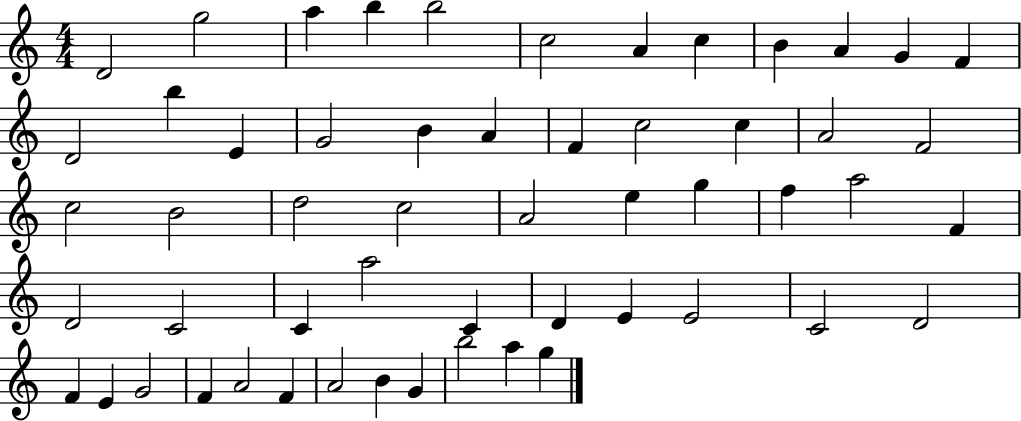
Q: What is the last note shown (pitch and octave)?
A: G5